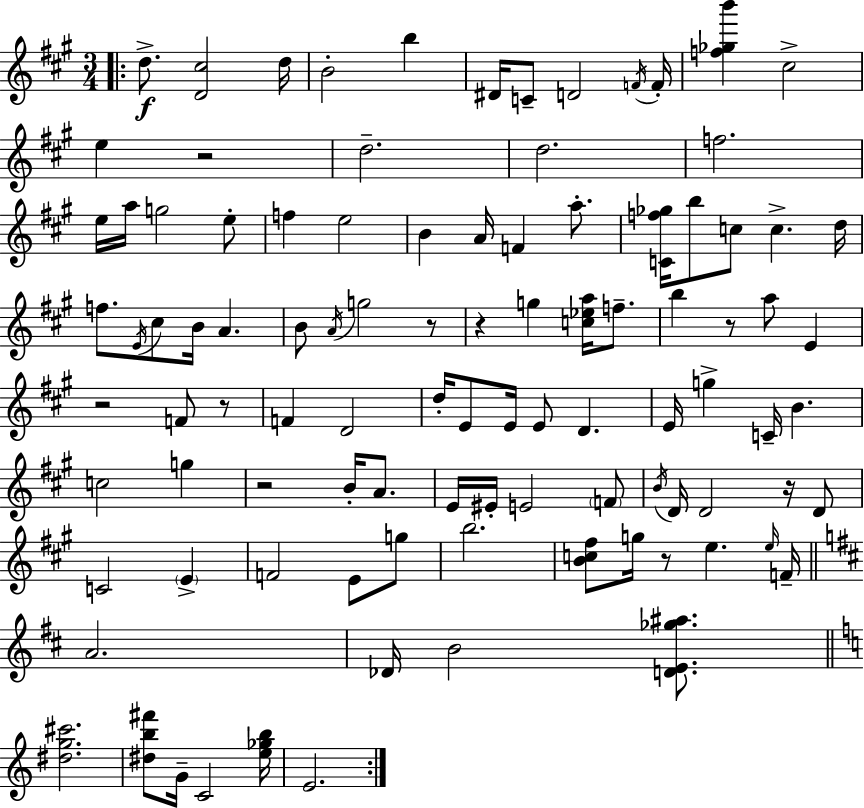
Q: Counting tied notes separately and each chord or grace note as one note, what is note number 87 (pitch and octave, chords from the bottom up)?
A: G4